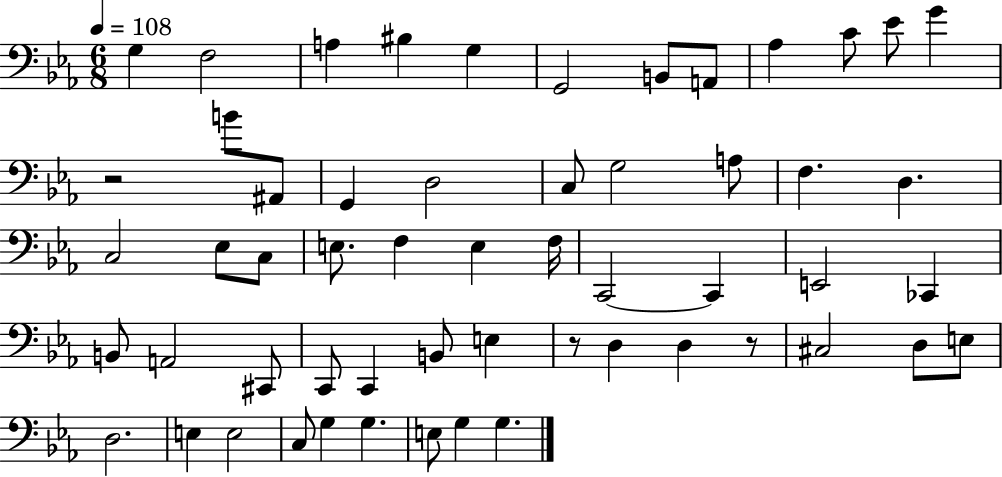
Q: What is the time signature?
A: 6/8